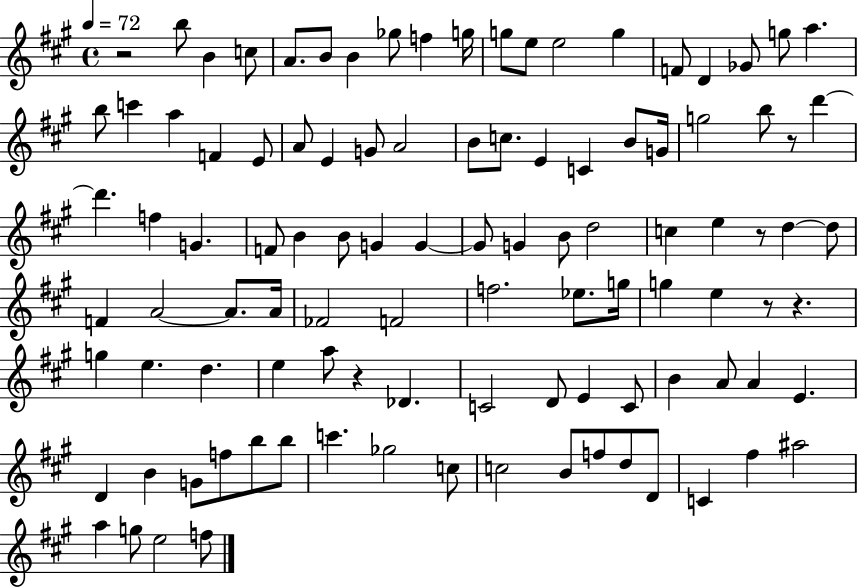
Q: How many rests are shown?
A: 6